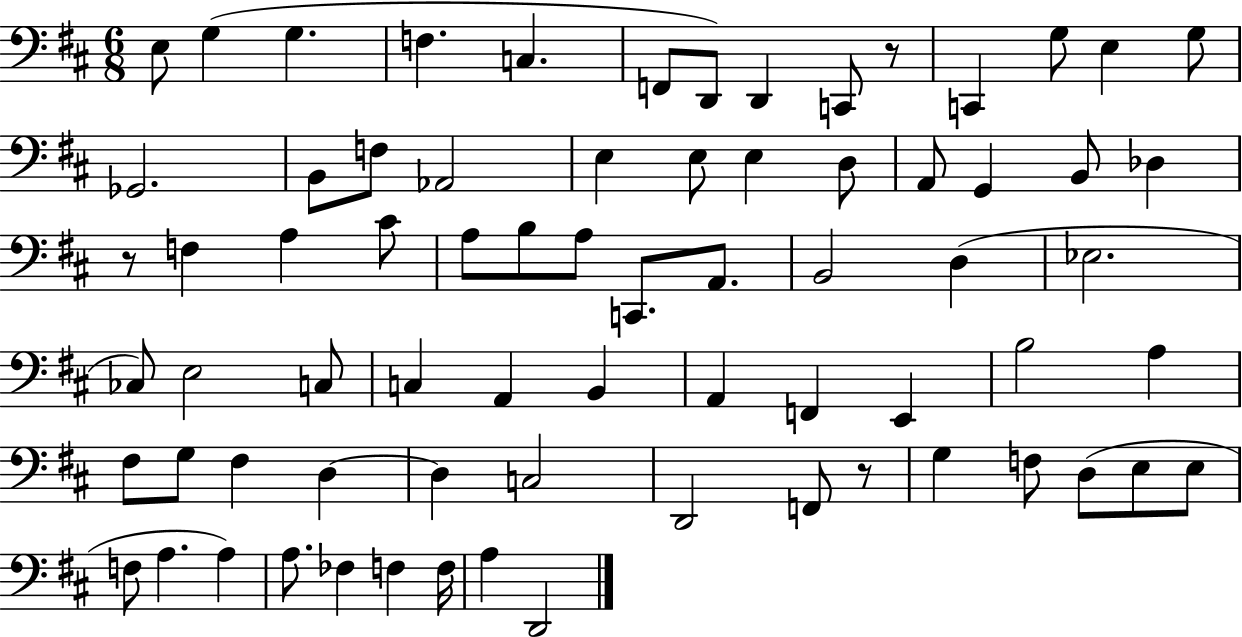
{
  \clef bass
  \numericTimeSignature
  \time 6/8
  \key d \major
  e8 g4( g4. | f4. c4. | f,8 d,8) d,4 c,8 r8 | c,4 g8 e4 g8 | \break ges,2. | b,8 f8 aes,2 | e4 e8 e4 d8 | a,8 g,4 b,8 des4 | \break r8 f4 a4 cis'8 | a8 b8 a8 c,8. a,8. | b,2 d4( | ees2. | \break ces8) e2 c8 | c4 a,4 b,4 | a,4 f,4 e,4 | b2 a4 | \break fis8 g8 fis4 d4~ | d4 c2 | d,2 f,8 r8 | g4 f8 d8( e8 e8 | \break f8 a4. a4) | a8. fes4 f4 f16 | a4 d,2 | \bar "|."
}